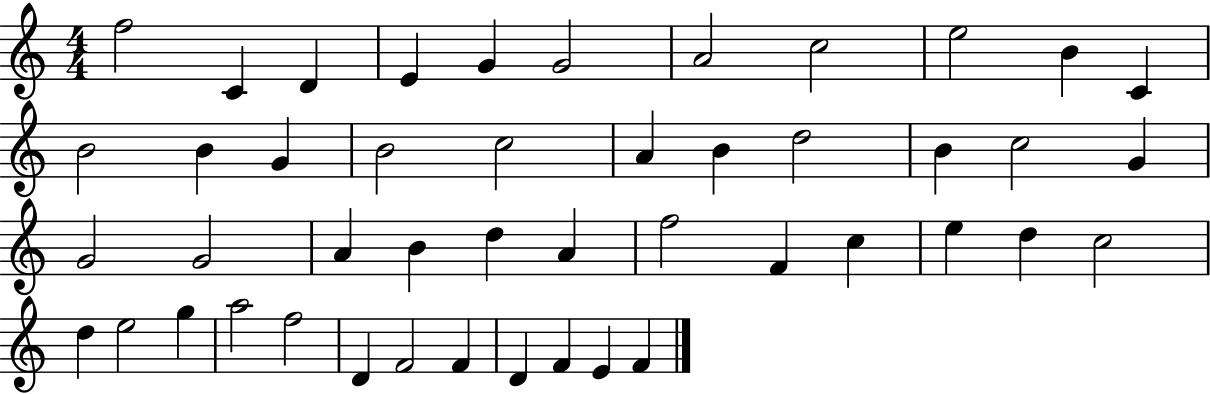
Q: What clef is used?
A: treble